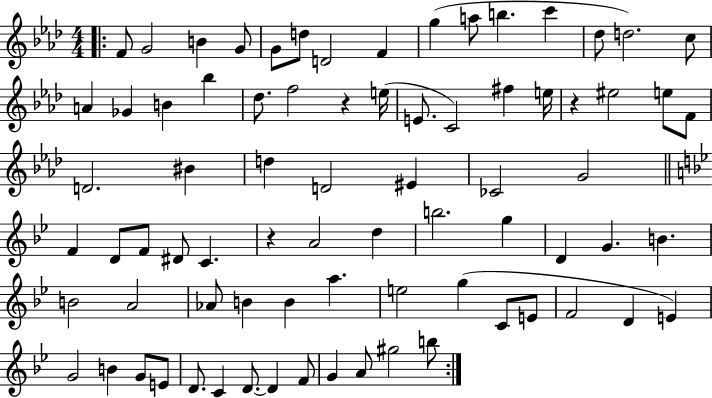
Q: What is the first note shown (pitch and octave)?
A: F4